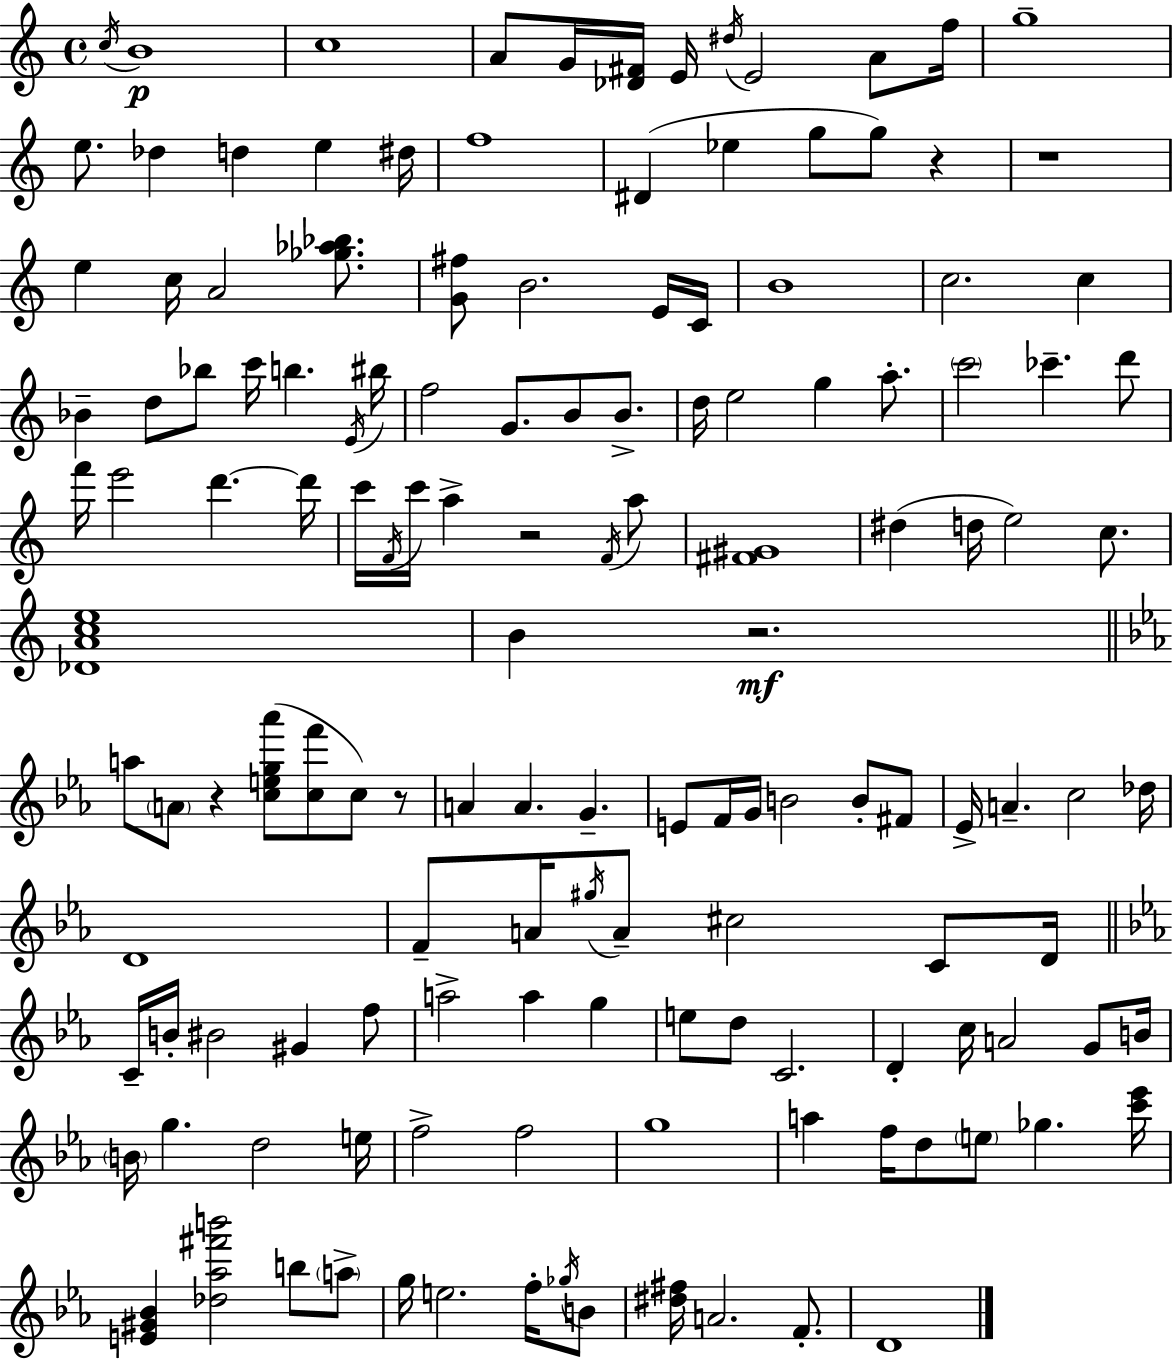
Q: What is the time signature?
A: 4/4